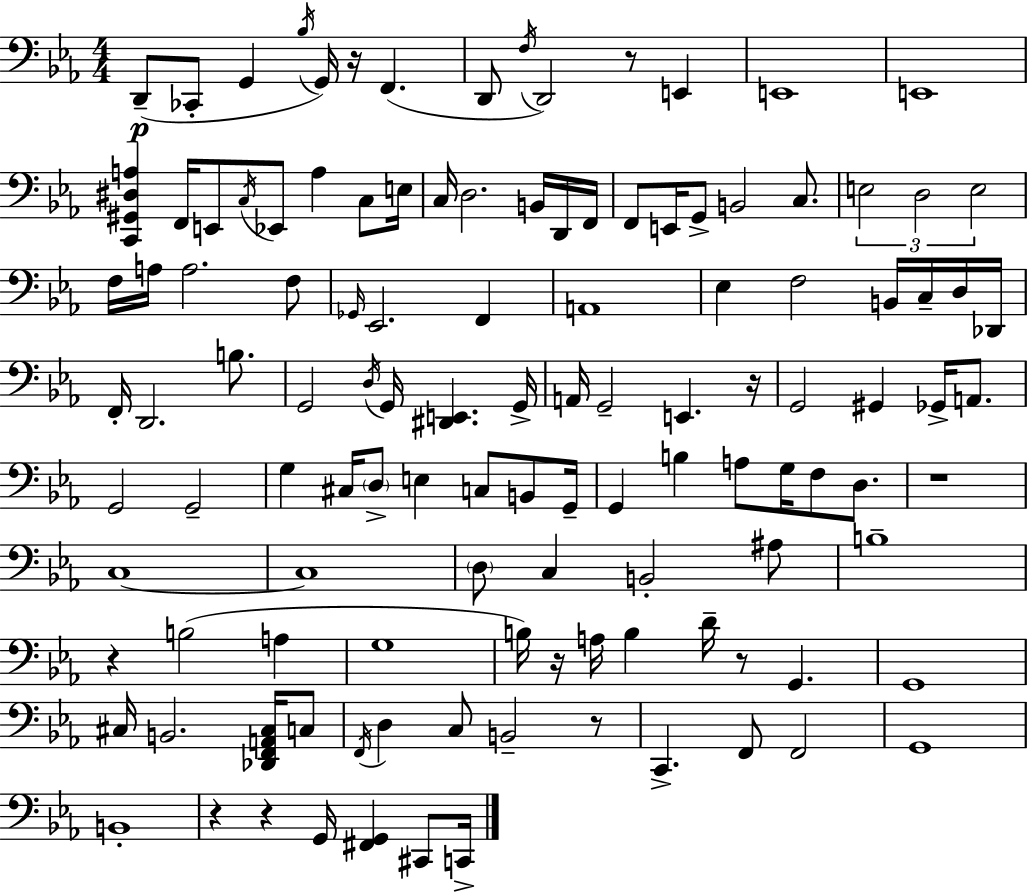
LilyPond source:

{
  \clef bass
  \numericTimeSignature
  \time 4/4
  \key ees \major
  d,8--(\p ces,8-. g,4 \acciaccatura { bes16 } g,16) r16 f,4.( | d,8 \acciaccatura { f16 }) d,2 r8 e,4 | e,1 | e,1 | \break <c, gis, dis a>4 f,16 e,8 \acciaccatura { c16 } ees,8 a4 c8 e16 | c16 d2. b,16 d,16 f,16 | f,8 e,16 g,8-> b,2 c8. | \tuplet 3/2 { e2 d2 e2 } | \break f16 a16 a2. f8 | \grace { ges,16 } ees,2. f,4 | a,1 | ees4 f2 b,16 c16-- d16 des,16 | \break f,16-. d,2. b8. | g,2 \acciaccatura { d16 } g,16 <dis, e,>4. g,16-> | a,16 g,2-- e,4. r16 | g,2 gis,4 ges,16-> a,8. | \break g,2 g,2-- | g4 cis16 \parenthesize d8-> e4 c8 b,8 g,16-- | g,4 b4 a8 g16 f8 d8. | r1 | \break c1~ | c1 | \parenthesize d8 c4 b,2-. ais8 | b1-- | \break r4 b2( a4 | g1 | b16) r16 a16 b4 d'16-- r8 g,4. | g,1 | \break cis16 b,2. <des, f, a, cis>16 c8 | \acciaccatura { f,16 } d4 c8 b,2-- r8 | c,4.-> f,8 f,2 | g,1 | \break b,1-. | r4 r4 g,16 <fis, g,>4 cis,8 c,16-> | \bar "|."
}